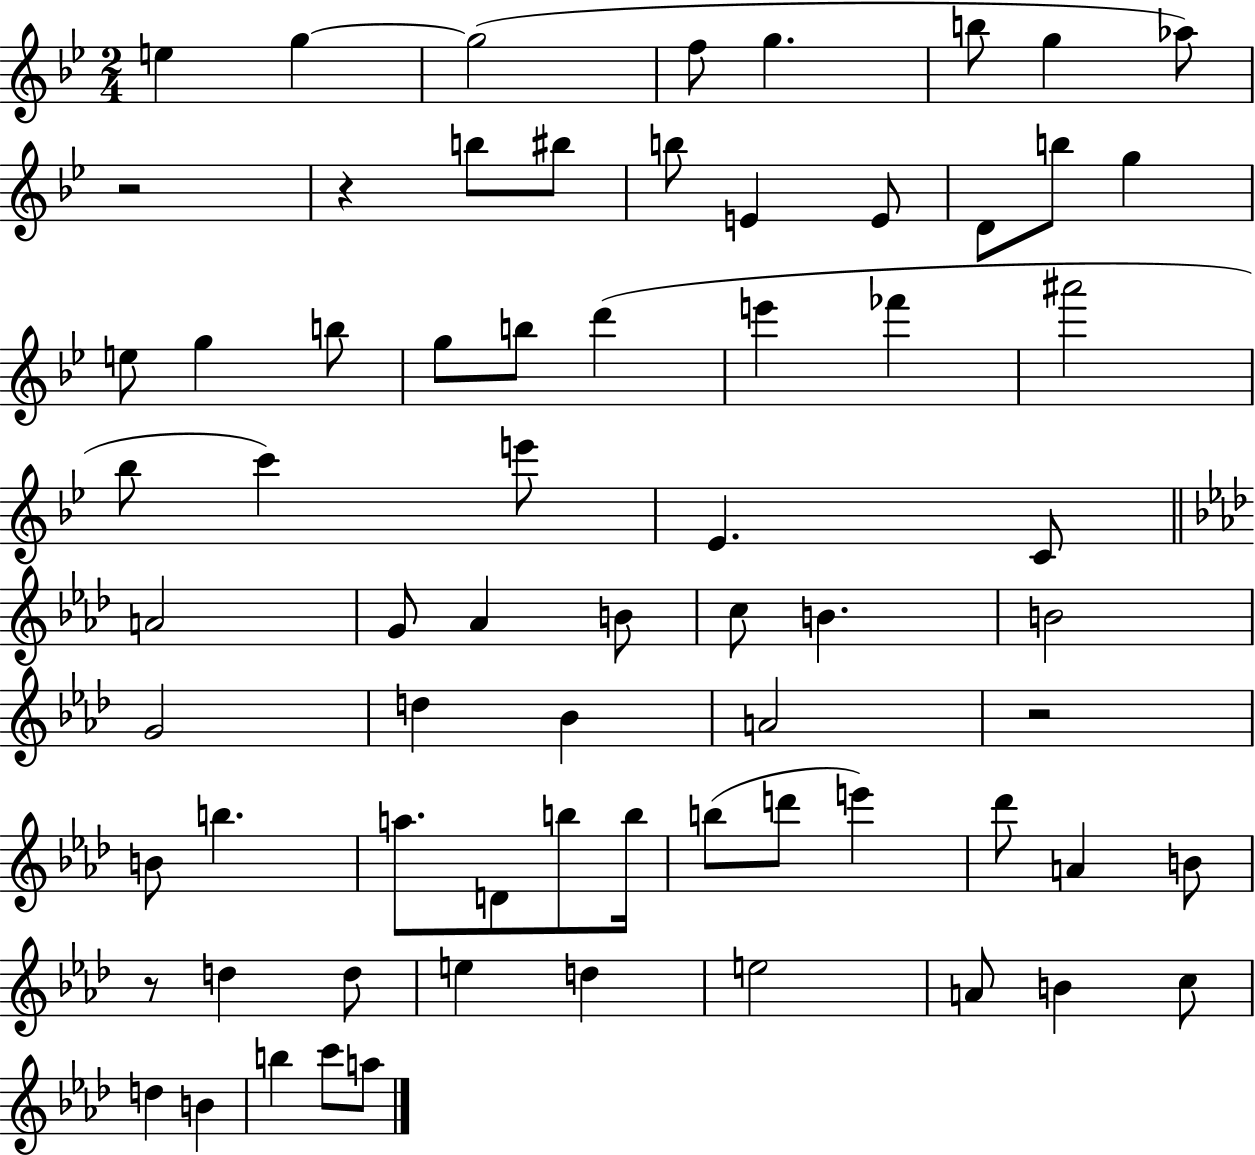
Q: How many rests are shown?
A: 4